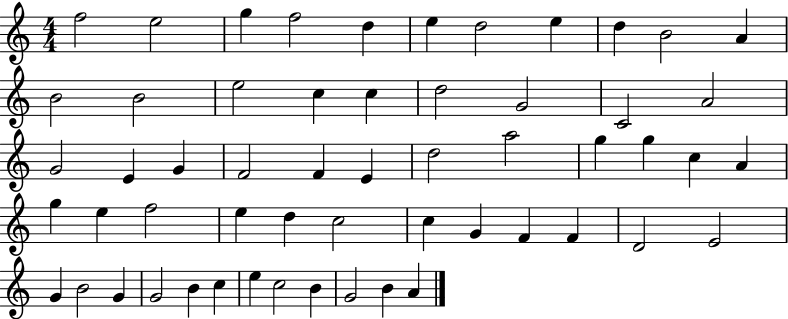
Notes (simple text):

F5/h E5/h G5/q F5/h D5/q E5/q D5/h E5/q D5/q B4/h A4/q B4/h B4/h E5/h C5/q C5/q D5/h G4/h C4/h A4/h G4/h E4/q G4/q F4/h F4/q E4/q D5/h A5/h G5/q G5/q C5/q A4/q G5/q E5/q F5/h E5/q D5/q C5/h C5/q G4/q F4/q F4/q D4/h E4/h G4/q B4/h G4/q G4/h B4/q C5/q E5/q C5/h B4/q G4/h B4/q A4/q